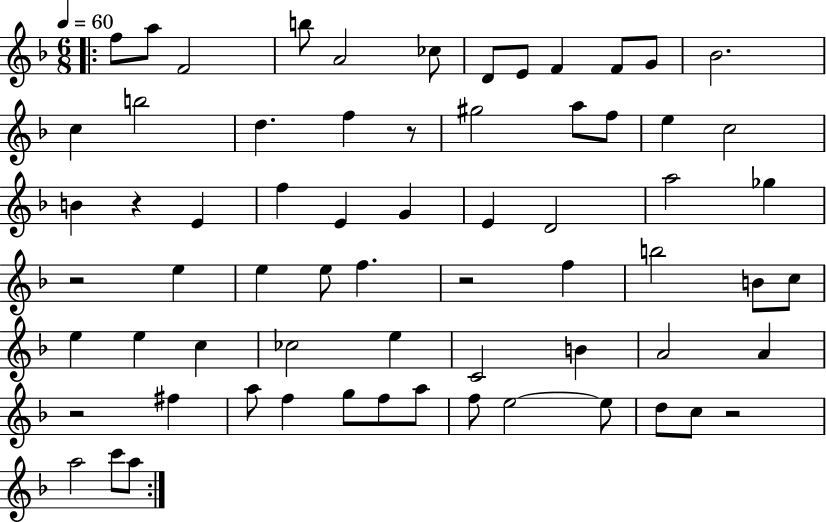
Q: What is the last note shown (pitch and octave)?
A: A5